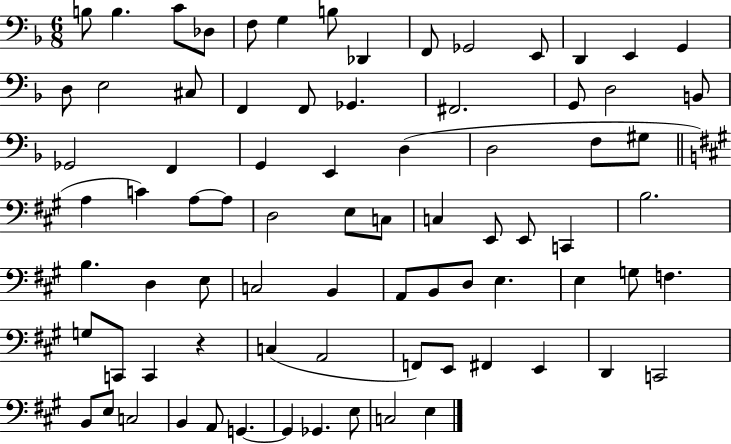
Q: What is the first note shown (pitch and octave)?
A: B3